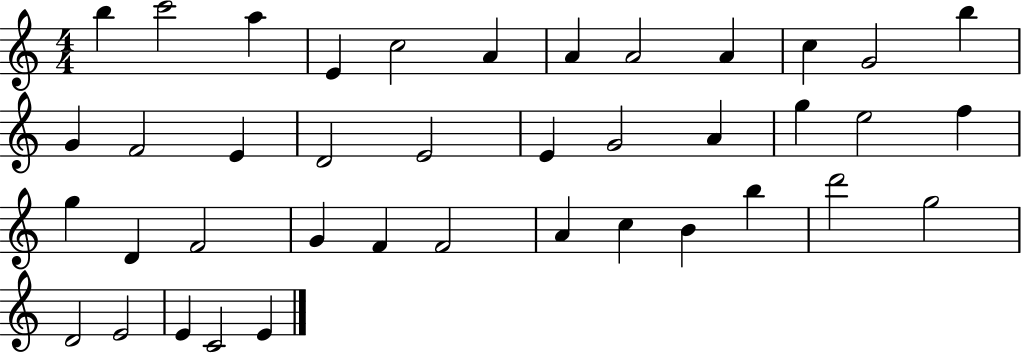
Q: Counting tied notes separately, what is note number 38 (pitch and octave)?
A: E4